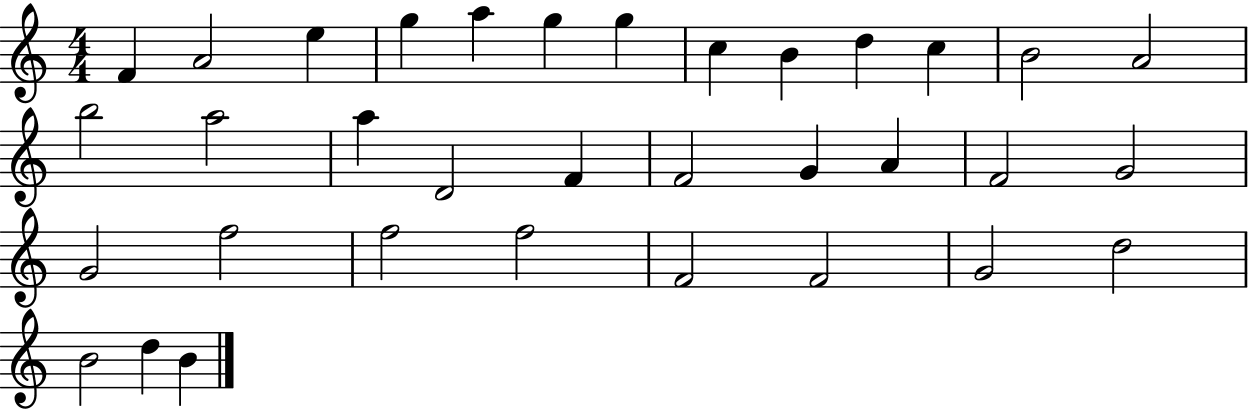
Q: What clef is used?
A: treble